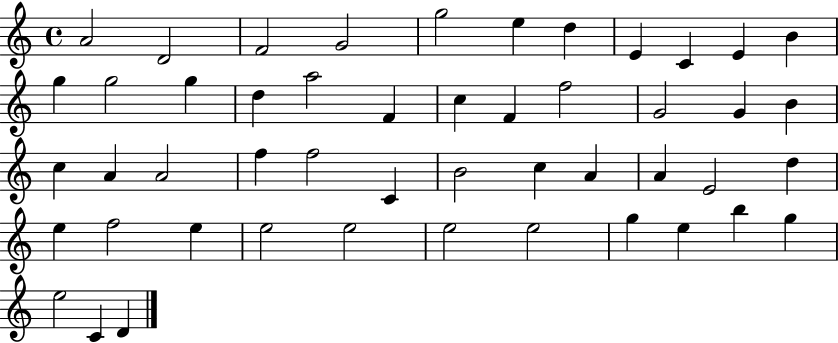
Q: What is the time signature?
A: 4/4